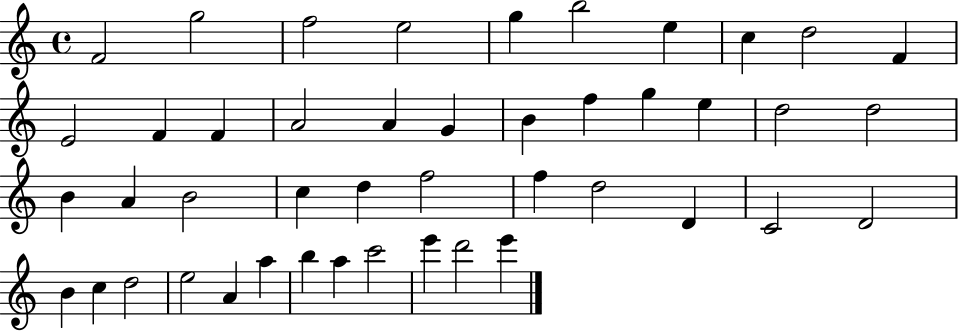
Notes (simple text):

F4/h G5/h F5/h E5/h G5/q B5/h E5/q C5/q D5/h F4/q E4/h F4/q F4/q A4/h A4/q G4/q B4/q F5/q G5/q E5/q D5/h D5/h B4/q A4/q B4/h C5/q D5/q F5/h F5/q D5/h D4/q C4/h D4/h B4/q C5/q D5/h E5/h A4/q A5/q B5/q A5/q C6/h E6/q D6/h E6/q